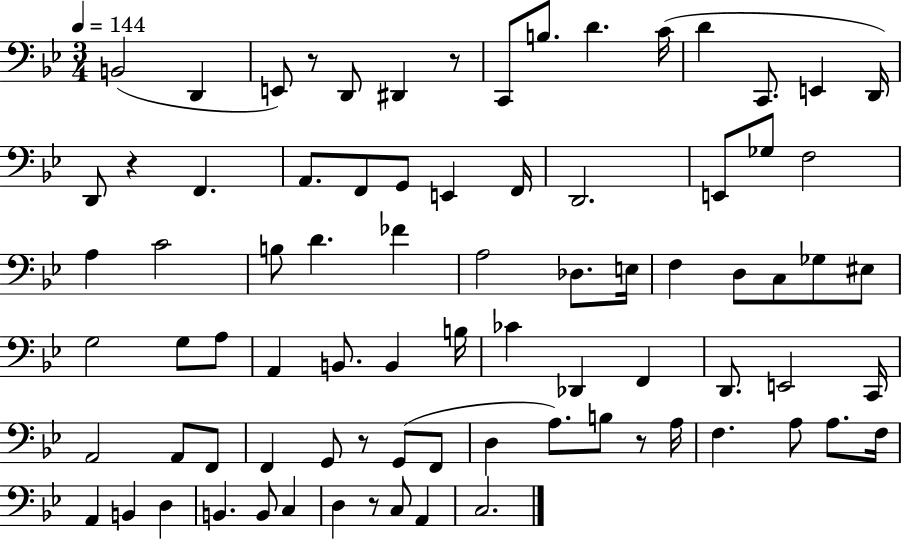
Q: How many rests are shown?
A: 6